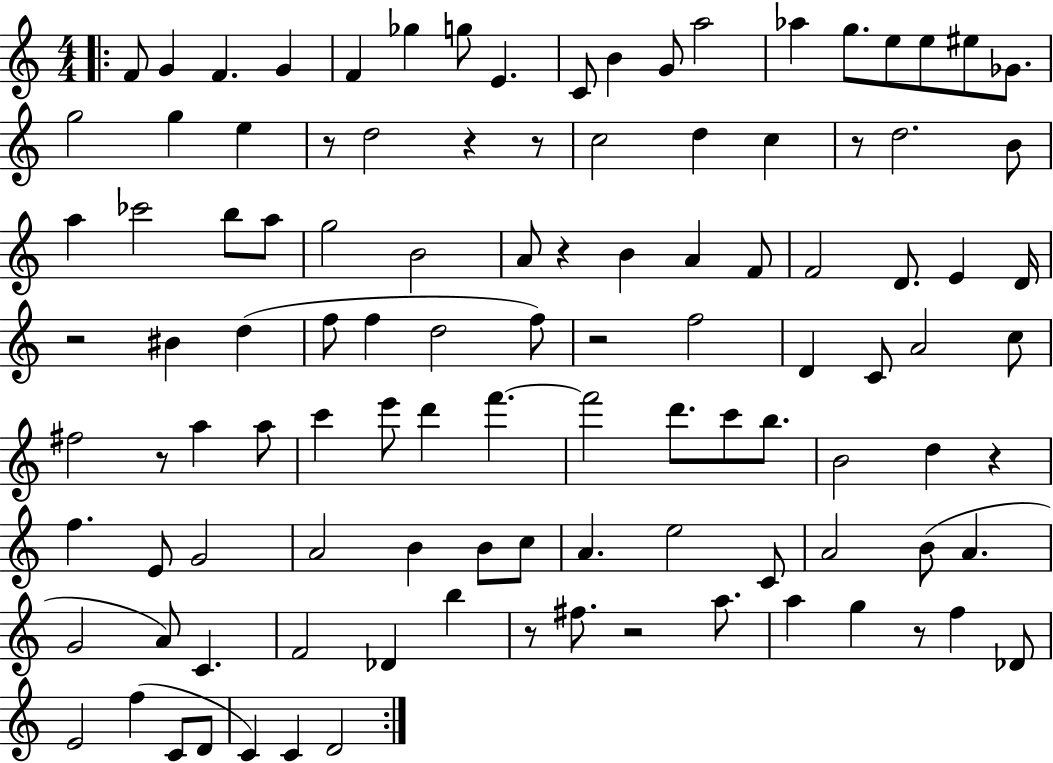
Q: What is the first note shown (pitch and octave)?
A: F4